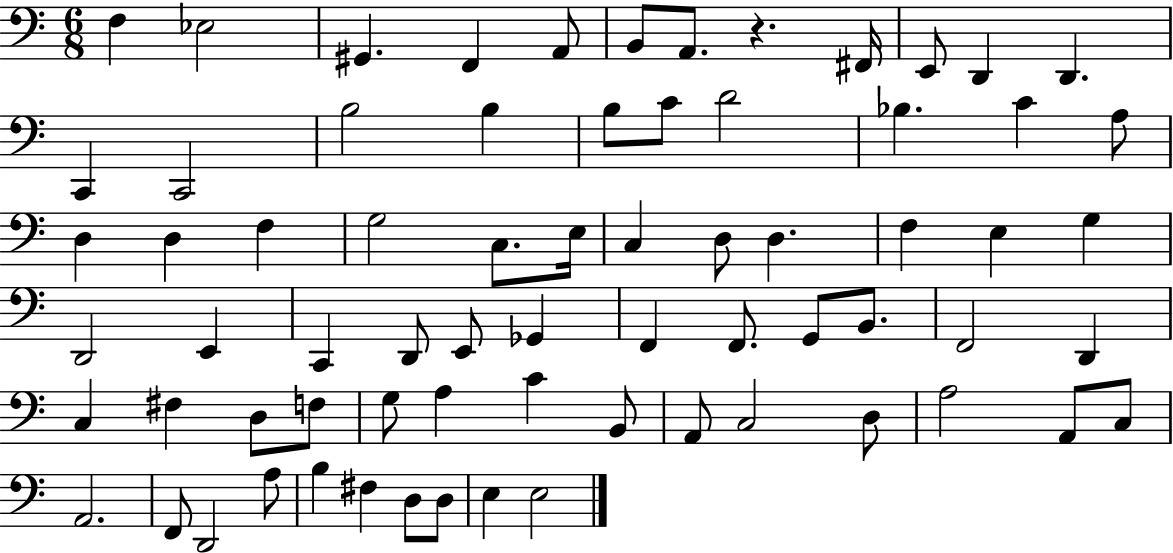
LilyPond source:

{
  \clef bass
  \numericTimeSignature
  \time 6/8
  \key c \major
  f4 ees2 | gis,4. f,4 a,8 | b,8 a,8. r4. fis,16 | e,8 d,4 d,4. | \break c,4 c,2 | b2 b4 | b8 c'8 d'2 | bes4. c'4 a8 | \break d4 d4 f4 | g2 c8. e16 | c4 d8 d4. | f4 e4 g4 | \break d,2 e,4 | c,4 d,8 e,8 ges,4 | f,4 f,8. g,8 b,8. | f,2 d,4 | \break c4 fis4 d8 f8 | g8 a4 c'4 b,8 | a,8 c2 d8 | a2 a,8 c8 | \break a,2. | f,8 d,2 a8 | b4 fis4 d8 d8 | e4 e2 | \break \bar "|."
}